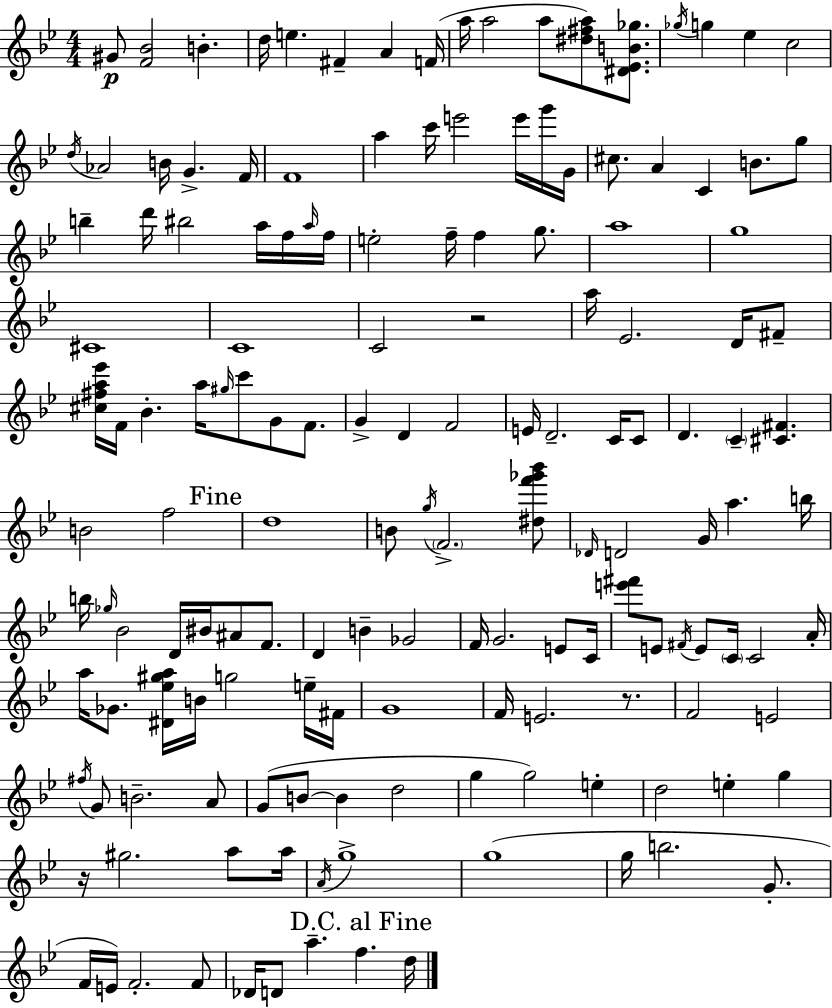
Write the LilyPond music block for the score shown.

{
  \clef treble
  \numericTimeSignature
  \time 4/4
  \key g \minor
  gis'8\p <f' bes'>2 b'4.-. | d''16 e''4. fis'4-- a'4 f'16( | a''16 a''2 a''8 <dis'' fis'' a''>8) <dis' ees' b' ges''>8. | \acciaccatura { ges''16 } g''4 ees''4 c''2 | \break \acciaccatura { d''16 } aes'2 b'16 g'4.-> f'16 | f'1 | a''4 c'''16 e'''2 e'''16 g'''16 g'16 | cis''8. a'4 c'4 b'8. g''8 | \break b''4-- d'''16 bis''2 a''16 f''16 \grace { a''16 } f''16 | e''2-. f''16-- f''4 g''8. | a''1 | g''1 | \break cis'1 | c'1 | c'2 r2 | a''16 ees'2. d'16 fis'8-- | \break <cis'' fis'' a'' ees'''>16 f'16 bes'4.-. a''16 \grace { gis''16 } c'''8 g'8 f'8. | g'4-> d'4 f'2 | e'16 d'2.-- c'16 c'8 | d'4. \parenthesize c'4-- <cis' fis'>4. | \break b'2 f''2 | \once \override Score.RehearsalMark.break-visibility = #begin-of-line-invisible \once \override Score.RehearsalMark.self-alignment-X = #RIGHT \mark "Fine" d''1 | b'8 \acciaccatura { g''16 } \parenthesize f'2.-> <dis'' f''' ges''' bes'''>8 | \grace { des'16 } d'2 g'16 a''4. b''16 | \break b''16 \grace { ges''16 } bes'2 d'16 bis'16 ais'8 f'8. | d'4 b'4-- ges'2 | f'16 g'2. e'8 c'16 | <e''' fis'''>8 e'8 \acciaccatura { fis'16 } e'8 \parenthesize c'16 c'2 a'16-. | \break a''16 ges'8. <dis' ees'' gis'' a''>16 b'16 g''2 e''16-- fis'16 | g'1 | f'16 e'2. r8. | f'2 e'2 | \break \acciaccatura { fis''16 } g'8 b'2.-- a'8 | g'8( b'8~ b'4 d''2 | g''4 g''2) e''4-. | d''2 e''4-. g''4 | \break r16 gis''2. a''8 a''16 | \acciaccatura { a'16 } g''1-> | g''1( | g''16 b''2. g'8.-. | \break f'16 e'16) f'2.-. f'8 | des'16 d'8 a''4.-- f''4. d''16 | \once \override Score.RehearsalMark.break-visibility = #begin-of-line-invisible \once \override Score.RehearsalMark.self-alignment-X = #RIGHT \mark "D.C. al Fine" \bar "|."
}